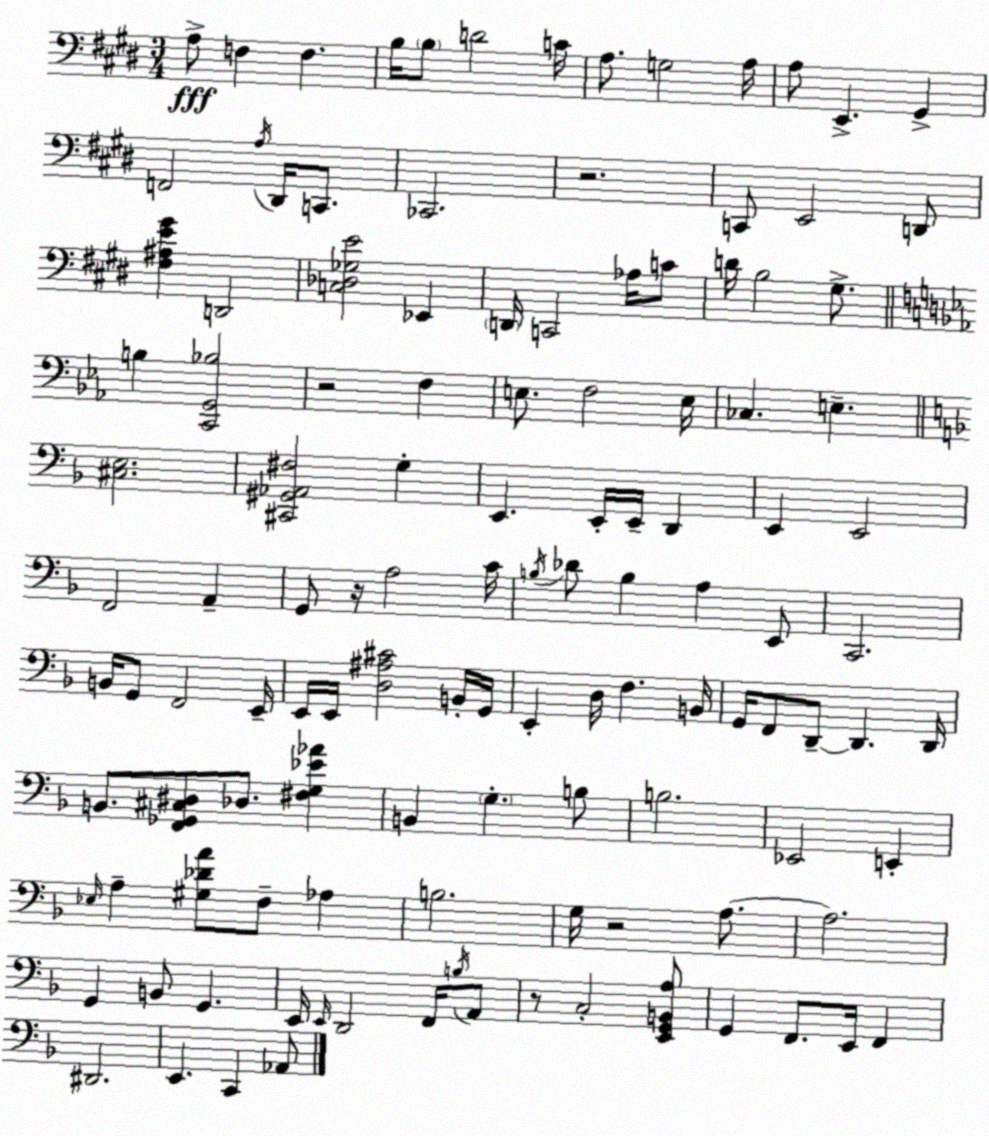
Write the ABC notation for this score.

X:1
T:
M:3/4
L:1/8
K:E clef=bass
!fff!!accent!A, =F,2 =F,3 | B,/2 B, =D4 =C/2 | A,3/2 =G,4 A,/2 | A, !accent!E,,3 !accent!G,,2 |
=F,,4 {/A,/2} D,,/2 =C,,3/2 | _C,,6 | z6 | =C,, E,,4 =D,, |
[F,^A,EG]2 =D,,4 | [=C,_D,_G,E]4 _E,,2 | =D,,/2 =C,,4 _A,/2 =C | =D/2 B,4 !accent!G,3/2 ||
K:Cm clef=bass
=B,2 [C,,G,,_B,]4 | z4 F,2 | =E,3/2 F,4 =E,/2 | _C,3 !tenuto!=E,3 ||
K:F clef=bass
[^C,E,]6 | [^C,,^G,,_A,,^F,]4 .=G,2 | E,,3 .E,,/2 !tenuto!E,,/2 D,,2 | E,,2 E,,4 |
F,,4 !tenuto!A,,2 | G,, z/2 A,4 C/2 | {/=B,/2} _D =B,2 A,2 E,, | C,,6 |
=B,,/2 G,, F,,4 !tenuto!E,,/2 | E,,/2 E,,/2 [D,^A,^C]4 .=B,,/2 G,,/2 | .E,,2 D,/2 F,3 =B,,/2 | G,,/2 F,, !tenuto!D,,- D,,3 D,,/2 |
=B,,3/2 [F,,_G,,^C,^D,] _D,3/2 [^F,=G,_E_A]2 | =B,,2 .G,3 =B, | =B,6 | _E,,4 .=E,,2 |
{_E,/2} !tenuto!A,2 [^G,_DA] !tenuto!F, _A,2 | =B,6 | G,/2 z4 A,3/2- | A,6 |
G,,2 =B,, G,,3 | E,,/2 {E,,/2} D,,4 F,,/2 {/=B,/2} A,, | z .C,4 [E,,G,,=B,,A,] | G,,2 F,,3/2 E,,/2 F,,2 |
^D,,6 | E,,3 C,,2 _A,, |]